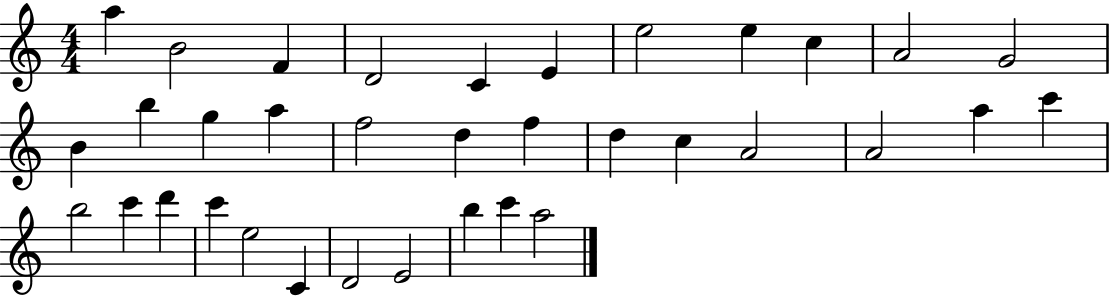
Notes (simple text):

A5/q B4/h F4/q D4/h C4/q E4/q E5/h E5/q C5/q A4/h G4/h B4/q B5/q G5/q A5/q F5/h D5/q F5/q D5/q C5/q A4/h A4/h A5/q C6/q B5/h C6/q D6/q C6/q E5/h C4/q D4/h E4/h B5/q C6/q A5/h